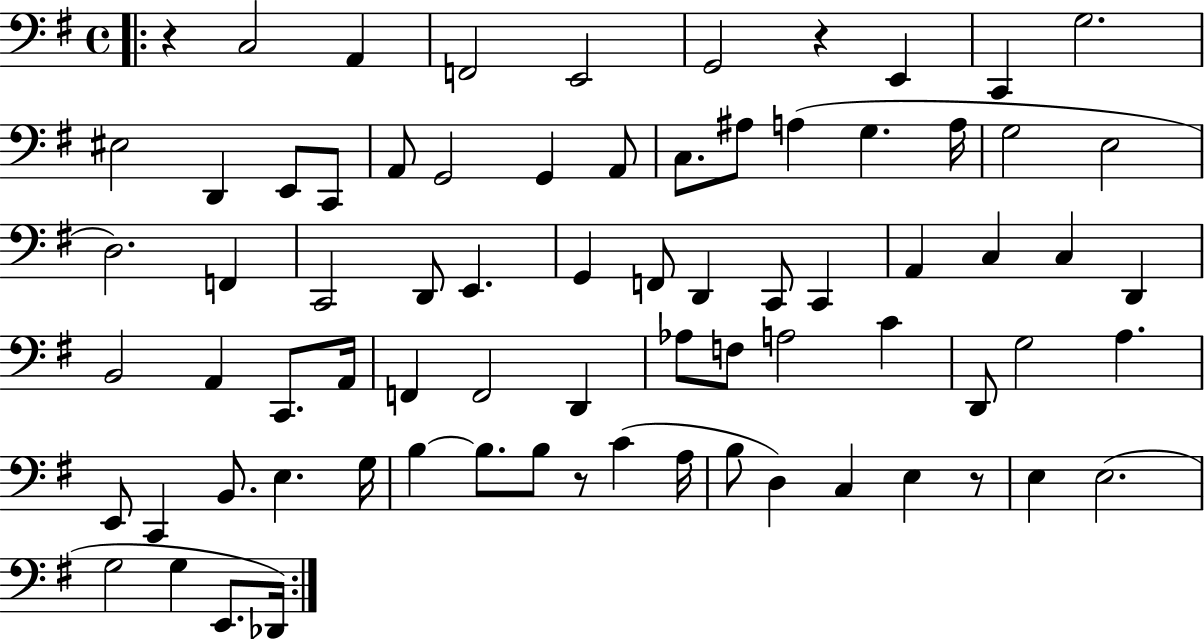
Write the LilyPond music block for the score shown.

{
  \clef bass
  \time 4/4
  \defaultTimeSignature
  \key g \major
  \repeat volta 2 { \bar ".|:" r4 c2 a,4 | f,2 e,2 | g,2 r4 e,4 | c,4 g2. | \break eis2 d,4 e,8 c,8 | a,8 g,2 g,4 a,8 | c8. ais8 a4( g4. a16 | g2 e2 | \break d2.) f,4 | c,2 d,8 e,4. | g,4 f,8 d,4 c,8 c,4 | a,4 c4 c4 d,4 | \break b,2 a,4 c,8. a,16 | f,4 f,2 d,4 | aes8 f8 a2 c'4 | d,8 g2 a4. | \break e,8 c,4 b,8. e4. g16 | b4~ b8. b8 r8 c'4( a16 | b8 d4) c4 e4 r8 | e4 e2.( | \break g2 g4 e,8. des,16) | }
}